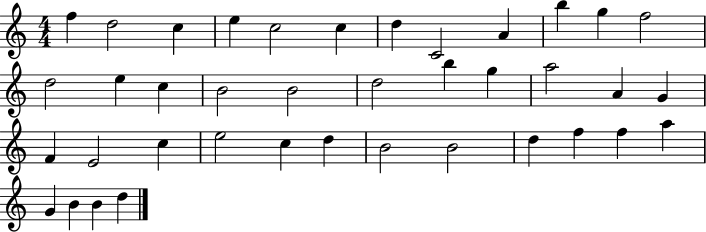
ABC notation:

X:1
T:
M:4/4
L:1/8
K:C
f2 d4 c2 | e2 c4 c2 | d2 C4 A2 | b2 g2 f4 |
d4 e2 c2 | B4 B4 | d4 b2 g2 | a4 A2 G2 |
F2 E4 c2 | e4 c2 d2 | B4 B4 | d2 f2 f2 a2 |
G2 B2 B2 d2 |]